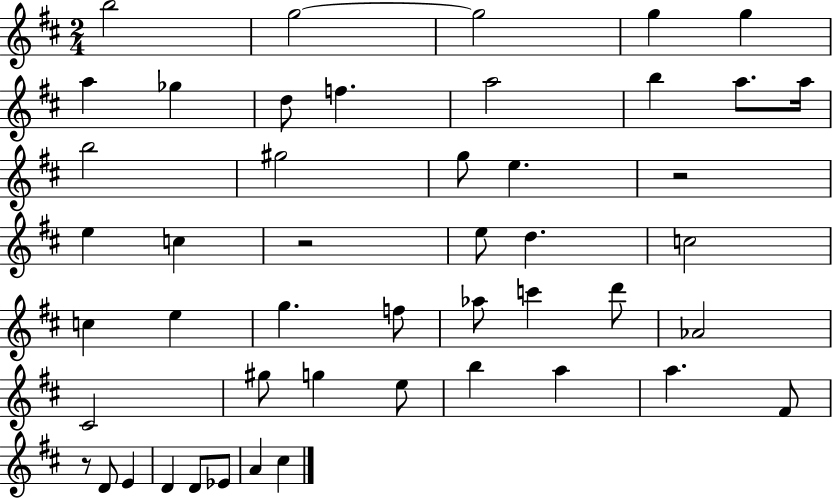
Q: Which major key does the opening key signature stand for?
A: D major